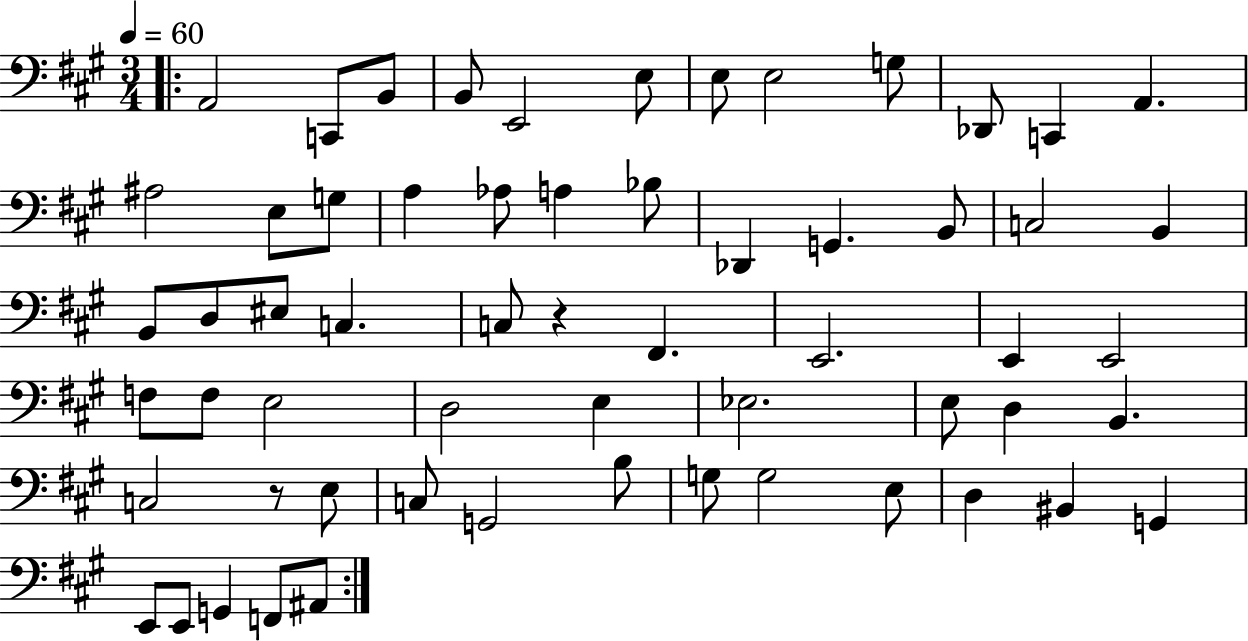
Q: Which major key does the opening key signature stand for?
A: A major